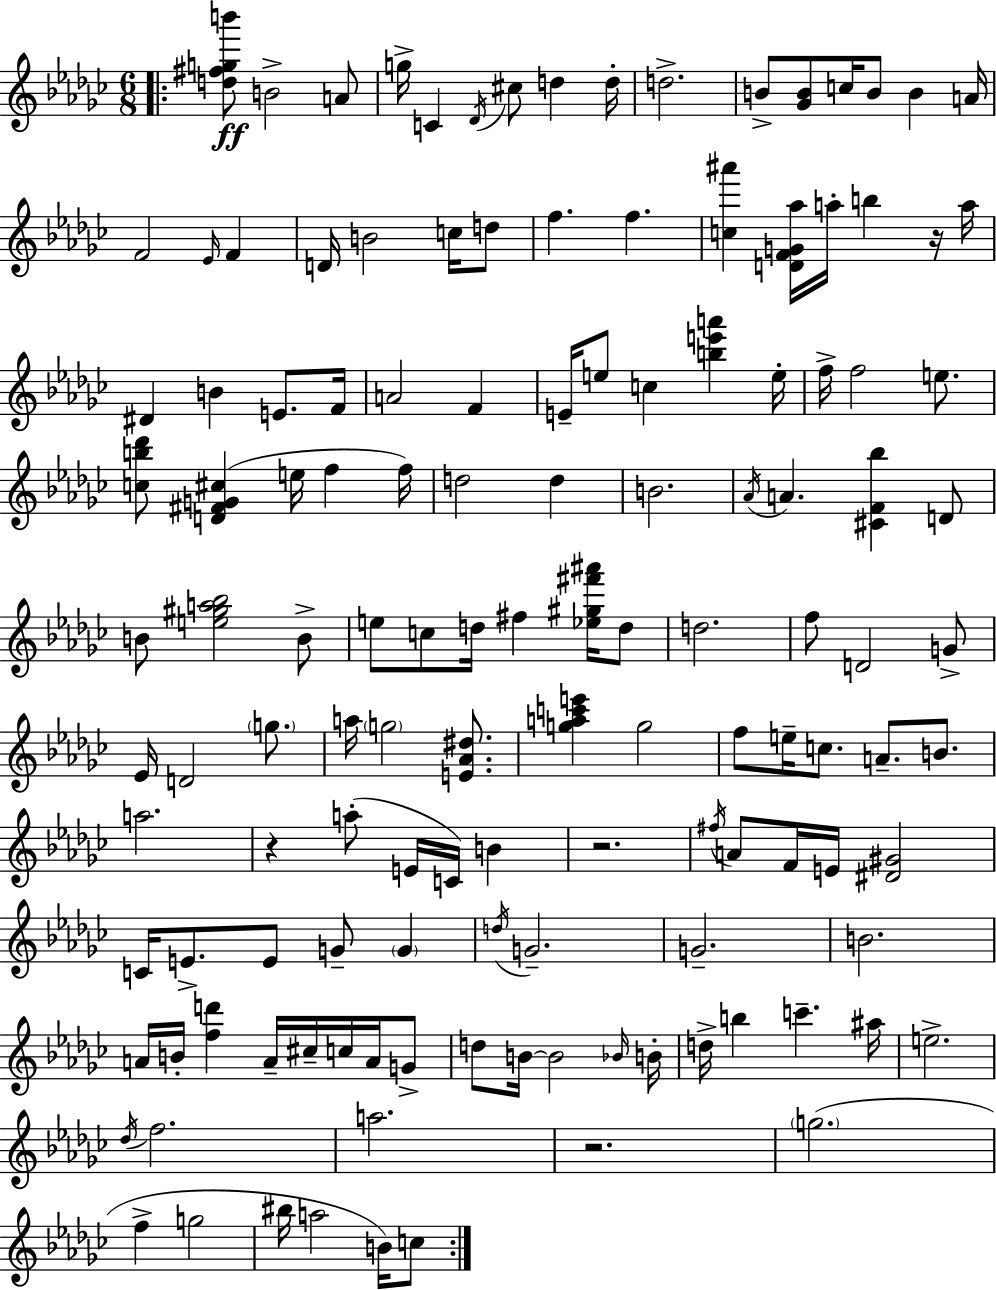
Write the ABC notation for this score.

X:1
T:
M:6/8
L:1/8
K:Ebm
|: !ff![=d^f=g=b'] !accent!=B4 =A | !accent!=g/2 =C2 {/D/2} ^c =d2 .=d/2 | !accent!=d6 | !accent!=B [G=B] =c/2 =B =B2 =A/2 |
F4 {E/2} F2 | =D/2 =B4 =c/2 =d | f3 f3 | [=c^a']2 [=DF=G_a]/2 .=a/2 =b2 z/2 =a/2 |
^D2 =B2 =E3/2 F/2 | =A4 F2 | !tenuto!=E/2 =e =c2 [=b=e'=a']2 .=e/2 | !accent!f/2 f4 =e3/2 |
[=c=bd'] ([=D^F=G^c]2 =e/2 =f2 =f/2) | =d4 =d2 | =B6 | {/A/2} =A3 [^CFb]2 =D |
=B [=e^g=a_b]4 !accent!=B | =e =c =d/2 ^f2 [_e^g^f'^a']/2 =d | =d6 | f =D4 !accent!=G |
E/2 =D4 =g3/2 | =a/2 =g4 [=E_A^d]3/2 | [=g=a=c'=e']2 =g4 | f !tenuto!=e/2 =c3/2 !tenuto!=A3/2 =B3/2 |
=a6 | z2 (.=a =E/2 =C/2) =B2 | z6 | {/^f/2} =A =F/2 =E/2 [^D^G]4 |
=C/2 !accent!=E3/2 =E !tenuto!=G =G2 | {/=d/2} !tenuto!=G6 | !tenuto!=G6 | =B6 |
=A/2 .=B/2 [f=d']2 !tenuto!=A/2 !tenuto!^c/2 =c/2 =A/2 !accent!=G | =d =B/2- =B4 {_B/2} .=B/2 | !accent!=d/2 =b2 !tenuto!=c'3 ^a/2 | !accent!=e6 |
{/d/2} f6 | =a6 | z6 | (=g6 |
!accent!f2 =g4 | ^b/2 =a4 =B/2) =c :|